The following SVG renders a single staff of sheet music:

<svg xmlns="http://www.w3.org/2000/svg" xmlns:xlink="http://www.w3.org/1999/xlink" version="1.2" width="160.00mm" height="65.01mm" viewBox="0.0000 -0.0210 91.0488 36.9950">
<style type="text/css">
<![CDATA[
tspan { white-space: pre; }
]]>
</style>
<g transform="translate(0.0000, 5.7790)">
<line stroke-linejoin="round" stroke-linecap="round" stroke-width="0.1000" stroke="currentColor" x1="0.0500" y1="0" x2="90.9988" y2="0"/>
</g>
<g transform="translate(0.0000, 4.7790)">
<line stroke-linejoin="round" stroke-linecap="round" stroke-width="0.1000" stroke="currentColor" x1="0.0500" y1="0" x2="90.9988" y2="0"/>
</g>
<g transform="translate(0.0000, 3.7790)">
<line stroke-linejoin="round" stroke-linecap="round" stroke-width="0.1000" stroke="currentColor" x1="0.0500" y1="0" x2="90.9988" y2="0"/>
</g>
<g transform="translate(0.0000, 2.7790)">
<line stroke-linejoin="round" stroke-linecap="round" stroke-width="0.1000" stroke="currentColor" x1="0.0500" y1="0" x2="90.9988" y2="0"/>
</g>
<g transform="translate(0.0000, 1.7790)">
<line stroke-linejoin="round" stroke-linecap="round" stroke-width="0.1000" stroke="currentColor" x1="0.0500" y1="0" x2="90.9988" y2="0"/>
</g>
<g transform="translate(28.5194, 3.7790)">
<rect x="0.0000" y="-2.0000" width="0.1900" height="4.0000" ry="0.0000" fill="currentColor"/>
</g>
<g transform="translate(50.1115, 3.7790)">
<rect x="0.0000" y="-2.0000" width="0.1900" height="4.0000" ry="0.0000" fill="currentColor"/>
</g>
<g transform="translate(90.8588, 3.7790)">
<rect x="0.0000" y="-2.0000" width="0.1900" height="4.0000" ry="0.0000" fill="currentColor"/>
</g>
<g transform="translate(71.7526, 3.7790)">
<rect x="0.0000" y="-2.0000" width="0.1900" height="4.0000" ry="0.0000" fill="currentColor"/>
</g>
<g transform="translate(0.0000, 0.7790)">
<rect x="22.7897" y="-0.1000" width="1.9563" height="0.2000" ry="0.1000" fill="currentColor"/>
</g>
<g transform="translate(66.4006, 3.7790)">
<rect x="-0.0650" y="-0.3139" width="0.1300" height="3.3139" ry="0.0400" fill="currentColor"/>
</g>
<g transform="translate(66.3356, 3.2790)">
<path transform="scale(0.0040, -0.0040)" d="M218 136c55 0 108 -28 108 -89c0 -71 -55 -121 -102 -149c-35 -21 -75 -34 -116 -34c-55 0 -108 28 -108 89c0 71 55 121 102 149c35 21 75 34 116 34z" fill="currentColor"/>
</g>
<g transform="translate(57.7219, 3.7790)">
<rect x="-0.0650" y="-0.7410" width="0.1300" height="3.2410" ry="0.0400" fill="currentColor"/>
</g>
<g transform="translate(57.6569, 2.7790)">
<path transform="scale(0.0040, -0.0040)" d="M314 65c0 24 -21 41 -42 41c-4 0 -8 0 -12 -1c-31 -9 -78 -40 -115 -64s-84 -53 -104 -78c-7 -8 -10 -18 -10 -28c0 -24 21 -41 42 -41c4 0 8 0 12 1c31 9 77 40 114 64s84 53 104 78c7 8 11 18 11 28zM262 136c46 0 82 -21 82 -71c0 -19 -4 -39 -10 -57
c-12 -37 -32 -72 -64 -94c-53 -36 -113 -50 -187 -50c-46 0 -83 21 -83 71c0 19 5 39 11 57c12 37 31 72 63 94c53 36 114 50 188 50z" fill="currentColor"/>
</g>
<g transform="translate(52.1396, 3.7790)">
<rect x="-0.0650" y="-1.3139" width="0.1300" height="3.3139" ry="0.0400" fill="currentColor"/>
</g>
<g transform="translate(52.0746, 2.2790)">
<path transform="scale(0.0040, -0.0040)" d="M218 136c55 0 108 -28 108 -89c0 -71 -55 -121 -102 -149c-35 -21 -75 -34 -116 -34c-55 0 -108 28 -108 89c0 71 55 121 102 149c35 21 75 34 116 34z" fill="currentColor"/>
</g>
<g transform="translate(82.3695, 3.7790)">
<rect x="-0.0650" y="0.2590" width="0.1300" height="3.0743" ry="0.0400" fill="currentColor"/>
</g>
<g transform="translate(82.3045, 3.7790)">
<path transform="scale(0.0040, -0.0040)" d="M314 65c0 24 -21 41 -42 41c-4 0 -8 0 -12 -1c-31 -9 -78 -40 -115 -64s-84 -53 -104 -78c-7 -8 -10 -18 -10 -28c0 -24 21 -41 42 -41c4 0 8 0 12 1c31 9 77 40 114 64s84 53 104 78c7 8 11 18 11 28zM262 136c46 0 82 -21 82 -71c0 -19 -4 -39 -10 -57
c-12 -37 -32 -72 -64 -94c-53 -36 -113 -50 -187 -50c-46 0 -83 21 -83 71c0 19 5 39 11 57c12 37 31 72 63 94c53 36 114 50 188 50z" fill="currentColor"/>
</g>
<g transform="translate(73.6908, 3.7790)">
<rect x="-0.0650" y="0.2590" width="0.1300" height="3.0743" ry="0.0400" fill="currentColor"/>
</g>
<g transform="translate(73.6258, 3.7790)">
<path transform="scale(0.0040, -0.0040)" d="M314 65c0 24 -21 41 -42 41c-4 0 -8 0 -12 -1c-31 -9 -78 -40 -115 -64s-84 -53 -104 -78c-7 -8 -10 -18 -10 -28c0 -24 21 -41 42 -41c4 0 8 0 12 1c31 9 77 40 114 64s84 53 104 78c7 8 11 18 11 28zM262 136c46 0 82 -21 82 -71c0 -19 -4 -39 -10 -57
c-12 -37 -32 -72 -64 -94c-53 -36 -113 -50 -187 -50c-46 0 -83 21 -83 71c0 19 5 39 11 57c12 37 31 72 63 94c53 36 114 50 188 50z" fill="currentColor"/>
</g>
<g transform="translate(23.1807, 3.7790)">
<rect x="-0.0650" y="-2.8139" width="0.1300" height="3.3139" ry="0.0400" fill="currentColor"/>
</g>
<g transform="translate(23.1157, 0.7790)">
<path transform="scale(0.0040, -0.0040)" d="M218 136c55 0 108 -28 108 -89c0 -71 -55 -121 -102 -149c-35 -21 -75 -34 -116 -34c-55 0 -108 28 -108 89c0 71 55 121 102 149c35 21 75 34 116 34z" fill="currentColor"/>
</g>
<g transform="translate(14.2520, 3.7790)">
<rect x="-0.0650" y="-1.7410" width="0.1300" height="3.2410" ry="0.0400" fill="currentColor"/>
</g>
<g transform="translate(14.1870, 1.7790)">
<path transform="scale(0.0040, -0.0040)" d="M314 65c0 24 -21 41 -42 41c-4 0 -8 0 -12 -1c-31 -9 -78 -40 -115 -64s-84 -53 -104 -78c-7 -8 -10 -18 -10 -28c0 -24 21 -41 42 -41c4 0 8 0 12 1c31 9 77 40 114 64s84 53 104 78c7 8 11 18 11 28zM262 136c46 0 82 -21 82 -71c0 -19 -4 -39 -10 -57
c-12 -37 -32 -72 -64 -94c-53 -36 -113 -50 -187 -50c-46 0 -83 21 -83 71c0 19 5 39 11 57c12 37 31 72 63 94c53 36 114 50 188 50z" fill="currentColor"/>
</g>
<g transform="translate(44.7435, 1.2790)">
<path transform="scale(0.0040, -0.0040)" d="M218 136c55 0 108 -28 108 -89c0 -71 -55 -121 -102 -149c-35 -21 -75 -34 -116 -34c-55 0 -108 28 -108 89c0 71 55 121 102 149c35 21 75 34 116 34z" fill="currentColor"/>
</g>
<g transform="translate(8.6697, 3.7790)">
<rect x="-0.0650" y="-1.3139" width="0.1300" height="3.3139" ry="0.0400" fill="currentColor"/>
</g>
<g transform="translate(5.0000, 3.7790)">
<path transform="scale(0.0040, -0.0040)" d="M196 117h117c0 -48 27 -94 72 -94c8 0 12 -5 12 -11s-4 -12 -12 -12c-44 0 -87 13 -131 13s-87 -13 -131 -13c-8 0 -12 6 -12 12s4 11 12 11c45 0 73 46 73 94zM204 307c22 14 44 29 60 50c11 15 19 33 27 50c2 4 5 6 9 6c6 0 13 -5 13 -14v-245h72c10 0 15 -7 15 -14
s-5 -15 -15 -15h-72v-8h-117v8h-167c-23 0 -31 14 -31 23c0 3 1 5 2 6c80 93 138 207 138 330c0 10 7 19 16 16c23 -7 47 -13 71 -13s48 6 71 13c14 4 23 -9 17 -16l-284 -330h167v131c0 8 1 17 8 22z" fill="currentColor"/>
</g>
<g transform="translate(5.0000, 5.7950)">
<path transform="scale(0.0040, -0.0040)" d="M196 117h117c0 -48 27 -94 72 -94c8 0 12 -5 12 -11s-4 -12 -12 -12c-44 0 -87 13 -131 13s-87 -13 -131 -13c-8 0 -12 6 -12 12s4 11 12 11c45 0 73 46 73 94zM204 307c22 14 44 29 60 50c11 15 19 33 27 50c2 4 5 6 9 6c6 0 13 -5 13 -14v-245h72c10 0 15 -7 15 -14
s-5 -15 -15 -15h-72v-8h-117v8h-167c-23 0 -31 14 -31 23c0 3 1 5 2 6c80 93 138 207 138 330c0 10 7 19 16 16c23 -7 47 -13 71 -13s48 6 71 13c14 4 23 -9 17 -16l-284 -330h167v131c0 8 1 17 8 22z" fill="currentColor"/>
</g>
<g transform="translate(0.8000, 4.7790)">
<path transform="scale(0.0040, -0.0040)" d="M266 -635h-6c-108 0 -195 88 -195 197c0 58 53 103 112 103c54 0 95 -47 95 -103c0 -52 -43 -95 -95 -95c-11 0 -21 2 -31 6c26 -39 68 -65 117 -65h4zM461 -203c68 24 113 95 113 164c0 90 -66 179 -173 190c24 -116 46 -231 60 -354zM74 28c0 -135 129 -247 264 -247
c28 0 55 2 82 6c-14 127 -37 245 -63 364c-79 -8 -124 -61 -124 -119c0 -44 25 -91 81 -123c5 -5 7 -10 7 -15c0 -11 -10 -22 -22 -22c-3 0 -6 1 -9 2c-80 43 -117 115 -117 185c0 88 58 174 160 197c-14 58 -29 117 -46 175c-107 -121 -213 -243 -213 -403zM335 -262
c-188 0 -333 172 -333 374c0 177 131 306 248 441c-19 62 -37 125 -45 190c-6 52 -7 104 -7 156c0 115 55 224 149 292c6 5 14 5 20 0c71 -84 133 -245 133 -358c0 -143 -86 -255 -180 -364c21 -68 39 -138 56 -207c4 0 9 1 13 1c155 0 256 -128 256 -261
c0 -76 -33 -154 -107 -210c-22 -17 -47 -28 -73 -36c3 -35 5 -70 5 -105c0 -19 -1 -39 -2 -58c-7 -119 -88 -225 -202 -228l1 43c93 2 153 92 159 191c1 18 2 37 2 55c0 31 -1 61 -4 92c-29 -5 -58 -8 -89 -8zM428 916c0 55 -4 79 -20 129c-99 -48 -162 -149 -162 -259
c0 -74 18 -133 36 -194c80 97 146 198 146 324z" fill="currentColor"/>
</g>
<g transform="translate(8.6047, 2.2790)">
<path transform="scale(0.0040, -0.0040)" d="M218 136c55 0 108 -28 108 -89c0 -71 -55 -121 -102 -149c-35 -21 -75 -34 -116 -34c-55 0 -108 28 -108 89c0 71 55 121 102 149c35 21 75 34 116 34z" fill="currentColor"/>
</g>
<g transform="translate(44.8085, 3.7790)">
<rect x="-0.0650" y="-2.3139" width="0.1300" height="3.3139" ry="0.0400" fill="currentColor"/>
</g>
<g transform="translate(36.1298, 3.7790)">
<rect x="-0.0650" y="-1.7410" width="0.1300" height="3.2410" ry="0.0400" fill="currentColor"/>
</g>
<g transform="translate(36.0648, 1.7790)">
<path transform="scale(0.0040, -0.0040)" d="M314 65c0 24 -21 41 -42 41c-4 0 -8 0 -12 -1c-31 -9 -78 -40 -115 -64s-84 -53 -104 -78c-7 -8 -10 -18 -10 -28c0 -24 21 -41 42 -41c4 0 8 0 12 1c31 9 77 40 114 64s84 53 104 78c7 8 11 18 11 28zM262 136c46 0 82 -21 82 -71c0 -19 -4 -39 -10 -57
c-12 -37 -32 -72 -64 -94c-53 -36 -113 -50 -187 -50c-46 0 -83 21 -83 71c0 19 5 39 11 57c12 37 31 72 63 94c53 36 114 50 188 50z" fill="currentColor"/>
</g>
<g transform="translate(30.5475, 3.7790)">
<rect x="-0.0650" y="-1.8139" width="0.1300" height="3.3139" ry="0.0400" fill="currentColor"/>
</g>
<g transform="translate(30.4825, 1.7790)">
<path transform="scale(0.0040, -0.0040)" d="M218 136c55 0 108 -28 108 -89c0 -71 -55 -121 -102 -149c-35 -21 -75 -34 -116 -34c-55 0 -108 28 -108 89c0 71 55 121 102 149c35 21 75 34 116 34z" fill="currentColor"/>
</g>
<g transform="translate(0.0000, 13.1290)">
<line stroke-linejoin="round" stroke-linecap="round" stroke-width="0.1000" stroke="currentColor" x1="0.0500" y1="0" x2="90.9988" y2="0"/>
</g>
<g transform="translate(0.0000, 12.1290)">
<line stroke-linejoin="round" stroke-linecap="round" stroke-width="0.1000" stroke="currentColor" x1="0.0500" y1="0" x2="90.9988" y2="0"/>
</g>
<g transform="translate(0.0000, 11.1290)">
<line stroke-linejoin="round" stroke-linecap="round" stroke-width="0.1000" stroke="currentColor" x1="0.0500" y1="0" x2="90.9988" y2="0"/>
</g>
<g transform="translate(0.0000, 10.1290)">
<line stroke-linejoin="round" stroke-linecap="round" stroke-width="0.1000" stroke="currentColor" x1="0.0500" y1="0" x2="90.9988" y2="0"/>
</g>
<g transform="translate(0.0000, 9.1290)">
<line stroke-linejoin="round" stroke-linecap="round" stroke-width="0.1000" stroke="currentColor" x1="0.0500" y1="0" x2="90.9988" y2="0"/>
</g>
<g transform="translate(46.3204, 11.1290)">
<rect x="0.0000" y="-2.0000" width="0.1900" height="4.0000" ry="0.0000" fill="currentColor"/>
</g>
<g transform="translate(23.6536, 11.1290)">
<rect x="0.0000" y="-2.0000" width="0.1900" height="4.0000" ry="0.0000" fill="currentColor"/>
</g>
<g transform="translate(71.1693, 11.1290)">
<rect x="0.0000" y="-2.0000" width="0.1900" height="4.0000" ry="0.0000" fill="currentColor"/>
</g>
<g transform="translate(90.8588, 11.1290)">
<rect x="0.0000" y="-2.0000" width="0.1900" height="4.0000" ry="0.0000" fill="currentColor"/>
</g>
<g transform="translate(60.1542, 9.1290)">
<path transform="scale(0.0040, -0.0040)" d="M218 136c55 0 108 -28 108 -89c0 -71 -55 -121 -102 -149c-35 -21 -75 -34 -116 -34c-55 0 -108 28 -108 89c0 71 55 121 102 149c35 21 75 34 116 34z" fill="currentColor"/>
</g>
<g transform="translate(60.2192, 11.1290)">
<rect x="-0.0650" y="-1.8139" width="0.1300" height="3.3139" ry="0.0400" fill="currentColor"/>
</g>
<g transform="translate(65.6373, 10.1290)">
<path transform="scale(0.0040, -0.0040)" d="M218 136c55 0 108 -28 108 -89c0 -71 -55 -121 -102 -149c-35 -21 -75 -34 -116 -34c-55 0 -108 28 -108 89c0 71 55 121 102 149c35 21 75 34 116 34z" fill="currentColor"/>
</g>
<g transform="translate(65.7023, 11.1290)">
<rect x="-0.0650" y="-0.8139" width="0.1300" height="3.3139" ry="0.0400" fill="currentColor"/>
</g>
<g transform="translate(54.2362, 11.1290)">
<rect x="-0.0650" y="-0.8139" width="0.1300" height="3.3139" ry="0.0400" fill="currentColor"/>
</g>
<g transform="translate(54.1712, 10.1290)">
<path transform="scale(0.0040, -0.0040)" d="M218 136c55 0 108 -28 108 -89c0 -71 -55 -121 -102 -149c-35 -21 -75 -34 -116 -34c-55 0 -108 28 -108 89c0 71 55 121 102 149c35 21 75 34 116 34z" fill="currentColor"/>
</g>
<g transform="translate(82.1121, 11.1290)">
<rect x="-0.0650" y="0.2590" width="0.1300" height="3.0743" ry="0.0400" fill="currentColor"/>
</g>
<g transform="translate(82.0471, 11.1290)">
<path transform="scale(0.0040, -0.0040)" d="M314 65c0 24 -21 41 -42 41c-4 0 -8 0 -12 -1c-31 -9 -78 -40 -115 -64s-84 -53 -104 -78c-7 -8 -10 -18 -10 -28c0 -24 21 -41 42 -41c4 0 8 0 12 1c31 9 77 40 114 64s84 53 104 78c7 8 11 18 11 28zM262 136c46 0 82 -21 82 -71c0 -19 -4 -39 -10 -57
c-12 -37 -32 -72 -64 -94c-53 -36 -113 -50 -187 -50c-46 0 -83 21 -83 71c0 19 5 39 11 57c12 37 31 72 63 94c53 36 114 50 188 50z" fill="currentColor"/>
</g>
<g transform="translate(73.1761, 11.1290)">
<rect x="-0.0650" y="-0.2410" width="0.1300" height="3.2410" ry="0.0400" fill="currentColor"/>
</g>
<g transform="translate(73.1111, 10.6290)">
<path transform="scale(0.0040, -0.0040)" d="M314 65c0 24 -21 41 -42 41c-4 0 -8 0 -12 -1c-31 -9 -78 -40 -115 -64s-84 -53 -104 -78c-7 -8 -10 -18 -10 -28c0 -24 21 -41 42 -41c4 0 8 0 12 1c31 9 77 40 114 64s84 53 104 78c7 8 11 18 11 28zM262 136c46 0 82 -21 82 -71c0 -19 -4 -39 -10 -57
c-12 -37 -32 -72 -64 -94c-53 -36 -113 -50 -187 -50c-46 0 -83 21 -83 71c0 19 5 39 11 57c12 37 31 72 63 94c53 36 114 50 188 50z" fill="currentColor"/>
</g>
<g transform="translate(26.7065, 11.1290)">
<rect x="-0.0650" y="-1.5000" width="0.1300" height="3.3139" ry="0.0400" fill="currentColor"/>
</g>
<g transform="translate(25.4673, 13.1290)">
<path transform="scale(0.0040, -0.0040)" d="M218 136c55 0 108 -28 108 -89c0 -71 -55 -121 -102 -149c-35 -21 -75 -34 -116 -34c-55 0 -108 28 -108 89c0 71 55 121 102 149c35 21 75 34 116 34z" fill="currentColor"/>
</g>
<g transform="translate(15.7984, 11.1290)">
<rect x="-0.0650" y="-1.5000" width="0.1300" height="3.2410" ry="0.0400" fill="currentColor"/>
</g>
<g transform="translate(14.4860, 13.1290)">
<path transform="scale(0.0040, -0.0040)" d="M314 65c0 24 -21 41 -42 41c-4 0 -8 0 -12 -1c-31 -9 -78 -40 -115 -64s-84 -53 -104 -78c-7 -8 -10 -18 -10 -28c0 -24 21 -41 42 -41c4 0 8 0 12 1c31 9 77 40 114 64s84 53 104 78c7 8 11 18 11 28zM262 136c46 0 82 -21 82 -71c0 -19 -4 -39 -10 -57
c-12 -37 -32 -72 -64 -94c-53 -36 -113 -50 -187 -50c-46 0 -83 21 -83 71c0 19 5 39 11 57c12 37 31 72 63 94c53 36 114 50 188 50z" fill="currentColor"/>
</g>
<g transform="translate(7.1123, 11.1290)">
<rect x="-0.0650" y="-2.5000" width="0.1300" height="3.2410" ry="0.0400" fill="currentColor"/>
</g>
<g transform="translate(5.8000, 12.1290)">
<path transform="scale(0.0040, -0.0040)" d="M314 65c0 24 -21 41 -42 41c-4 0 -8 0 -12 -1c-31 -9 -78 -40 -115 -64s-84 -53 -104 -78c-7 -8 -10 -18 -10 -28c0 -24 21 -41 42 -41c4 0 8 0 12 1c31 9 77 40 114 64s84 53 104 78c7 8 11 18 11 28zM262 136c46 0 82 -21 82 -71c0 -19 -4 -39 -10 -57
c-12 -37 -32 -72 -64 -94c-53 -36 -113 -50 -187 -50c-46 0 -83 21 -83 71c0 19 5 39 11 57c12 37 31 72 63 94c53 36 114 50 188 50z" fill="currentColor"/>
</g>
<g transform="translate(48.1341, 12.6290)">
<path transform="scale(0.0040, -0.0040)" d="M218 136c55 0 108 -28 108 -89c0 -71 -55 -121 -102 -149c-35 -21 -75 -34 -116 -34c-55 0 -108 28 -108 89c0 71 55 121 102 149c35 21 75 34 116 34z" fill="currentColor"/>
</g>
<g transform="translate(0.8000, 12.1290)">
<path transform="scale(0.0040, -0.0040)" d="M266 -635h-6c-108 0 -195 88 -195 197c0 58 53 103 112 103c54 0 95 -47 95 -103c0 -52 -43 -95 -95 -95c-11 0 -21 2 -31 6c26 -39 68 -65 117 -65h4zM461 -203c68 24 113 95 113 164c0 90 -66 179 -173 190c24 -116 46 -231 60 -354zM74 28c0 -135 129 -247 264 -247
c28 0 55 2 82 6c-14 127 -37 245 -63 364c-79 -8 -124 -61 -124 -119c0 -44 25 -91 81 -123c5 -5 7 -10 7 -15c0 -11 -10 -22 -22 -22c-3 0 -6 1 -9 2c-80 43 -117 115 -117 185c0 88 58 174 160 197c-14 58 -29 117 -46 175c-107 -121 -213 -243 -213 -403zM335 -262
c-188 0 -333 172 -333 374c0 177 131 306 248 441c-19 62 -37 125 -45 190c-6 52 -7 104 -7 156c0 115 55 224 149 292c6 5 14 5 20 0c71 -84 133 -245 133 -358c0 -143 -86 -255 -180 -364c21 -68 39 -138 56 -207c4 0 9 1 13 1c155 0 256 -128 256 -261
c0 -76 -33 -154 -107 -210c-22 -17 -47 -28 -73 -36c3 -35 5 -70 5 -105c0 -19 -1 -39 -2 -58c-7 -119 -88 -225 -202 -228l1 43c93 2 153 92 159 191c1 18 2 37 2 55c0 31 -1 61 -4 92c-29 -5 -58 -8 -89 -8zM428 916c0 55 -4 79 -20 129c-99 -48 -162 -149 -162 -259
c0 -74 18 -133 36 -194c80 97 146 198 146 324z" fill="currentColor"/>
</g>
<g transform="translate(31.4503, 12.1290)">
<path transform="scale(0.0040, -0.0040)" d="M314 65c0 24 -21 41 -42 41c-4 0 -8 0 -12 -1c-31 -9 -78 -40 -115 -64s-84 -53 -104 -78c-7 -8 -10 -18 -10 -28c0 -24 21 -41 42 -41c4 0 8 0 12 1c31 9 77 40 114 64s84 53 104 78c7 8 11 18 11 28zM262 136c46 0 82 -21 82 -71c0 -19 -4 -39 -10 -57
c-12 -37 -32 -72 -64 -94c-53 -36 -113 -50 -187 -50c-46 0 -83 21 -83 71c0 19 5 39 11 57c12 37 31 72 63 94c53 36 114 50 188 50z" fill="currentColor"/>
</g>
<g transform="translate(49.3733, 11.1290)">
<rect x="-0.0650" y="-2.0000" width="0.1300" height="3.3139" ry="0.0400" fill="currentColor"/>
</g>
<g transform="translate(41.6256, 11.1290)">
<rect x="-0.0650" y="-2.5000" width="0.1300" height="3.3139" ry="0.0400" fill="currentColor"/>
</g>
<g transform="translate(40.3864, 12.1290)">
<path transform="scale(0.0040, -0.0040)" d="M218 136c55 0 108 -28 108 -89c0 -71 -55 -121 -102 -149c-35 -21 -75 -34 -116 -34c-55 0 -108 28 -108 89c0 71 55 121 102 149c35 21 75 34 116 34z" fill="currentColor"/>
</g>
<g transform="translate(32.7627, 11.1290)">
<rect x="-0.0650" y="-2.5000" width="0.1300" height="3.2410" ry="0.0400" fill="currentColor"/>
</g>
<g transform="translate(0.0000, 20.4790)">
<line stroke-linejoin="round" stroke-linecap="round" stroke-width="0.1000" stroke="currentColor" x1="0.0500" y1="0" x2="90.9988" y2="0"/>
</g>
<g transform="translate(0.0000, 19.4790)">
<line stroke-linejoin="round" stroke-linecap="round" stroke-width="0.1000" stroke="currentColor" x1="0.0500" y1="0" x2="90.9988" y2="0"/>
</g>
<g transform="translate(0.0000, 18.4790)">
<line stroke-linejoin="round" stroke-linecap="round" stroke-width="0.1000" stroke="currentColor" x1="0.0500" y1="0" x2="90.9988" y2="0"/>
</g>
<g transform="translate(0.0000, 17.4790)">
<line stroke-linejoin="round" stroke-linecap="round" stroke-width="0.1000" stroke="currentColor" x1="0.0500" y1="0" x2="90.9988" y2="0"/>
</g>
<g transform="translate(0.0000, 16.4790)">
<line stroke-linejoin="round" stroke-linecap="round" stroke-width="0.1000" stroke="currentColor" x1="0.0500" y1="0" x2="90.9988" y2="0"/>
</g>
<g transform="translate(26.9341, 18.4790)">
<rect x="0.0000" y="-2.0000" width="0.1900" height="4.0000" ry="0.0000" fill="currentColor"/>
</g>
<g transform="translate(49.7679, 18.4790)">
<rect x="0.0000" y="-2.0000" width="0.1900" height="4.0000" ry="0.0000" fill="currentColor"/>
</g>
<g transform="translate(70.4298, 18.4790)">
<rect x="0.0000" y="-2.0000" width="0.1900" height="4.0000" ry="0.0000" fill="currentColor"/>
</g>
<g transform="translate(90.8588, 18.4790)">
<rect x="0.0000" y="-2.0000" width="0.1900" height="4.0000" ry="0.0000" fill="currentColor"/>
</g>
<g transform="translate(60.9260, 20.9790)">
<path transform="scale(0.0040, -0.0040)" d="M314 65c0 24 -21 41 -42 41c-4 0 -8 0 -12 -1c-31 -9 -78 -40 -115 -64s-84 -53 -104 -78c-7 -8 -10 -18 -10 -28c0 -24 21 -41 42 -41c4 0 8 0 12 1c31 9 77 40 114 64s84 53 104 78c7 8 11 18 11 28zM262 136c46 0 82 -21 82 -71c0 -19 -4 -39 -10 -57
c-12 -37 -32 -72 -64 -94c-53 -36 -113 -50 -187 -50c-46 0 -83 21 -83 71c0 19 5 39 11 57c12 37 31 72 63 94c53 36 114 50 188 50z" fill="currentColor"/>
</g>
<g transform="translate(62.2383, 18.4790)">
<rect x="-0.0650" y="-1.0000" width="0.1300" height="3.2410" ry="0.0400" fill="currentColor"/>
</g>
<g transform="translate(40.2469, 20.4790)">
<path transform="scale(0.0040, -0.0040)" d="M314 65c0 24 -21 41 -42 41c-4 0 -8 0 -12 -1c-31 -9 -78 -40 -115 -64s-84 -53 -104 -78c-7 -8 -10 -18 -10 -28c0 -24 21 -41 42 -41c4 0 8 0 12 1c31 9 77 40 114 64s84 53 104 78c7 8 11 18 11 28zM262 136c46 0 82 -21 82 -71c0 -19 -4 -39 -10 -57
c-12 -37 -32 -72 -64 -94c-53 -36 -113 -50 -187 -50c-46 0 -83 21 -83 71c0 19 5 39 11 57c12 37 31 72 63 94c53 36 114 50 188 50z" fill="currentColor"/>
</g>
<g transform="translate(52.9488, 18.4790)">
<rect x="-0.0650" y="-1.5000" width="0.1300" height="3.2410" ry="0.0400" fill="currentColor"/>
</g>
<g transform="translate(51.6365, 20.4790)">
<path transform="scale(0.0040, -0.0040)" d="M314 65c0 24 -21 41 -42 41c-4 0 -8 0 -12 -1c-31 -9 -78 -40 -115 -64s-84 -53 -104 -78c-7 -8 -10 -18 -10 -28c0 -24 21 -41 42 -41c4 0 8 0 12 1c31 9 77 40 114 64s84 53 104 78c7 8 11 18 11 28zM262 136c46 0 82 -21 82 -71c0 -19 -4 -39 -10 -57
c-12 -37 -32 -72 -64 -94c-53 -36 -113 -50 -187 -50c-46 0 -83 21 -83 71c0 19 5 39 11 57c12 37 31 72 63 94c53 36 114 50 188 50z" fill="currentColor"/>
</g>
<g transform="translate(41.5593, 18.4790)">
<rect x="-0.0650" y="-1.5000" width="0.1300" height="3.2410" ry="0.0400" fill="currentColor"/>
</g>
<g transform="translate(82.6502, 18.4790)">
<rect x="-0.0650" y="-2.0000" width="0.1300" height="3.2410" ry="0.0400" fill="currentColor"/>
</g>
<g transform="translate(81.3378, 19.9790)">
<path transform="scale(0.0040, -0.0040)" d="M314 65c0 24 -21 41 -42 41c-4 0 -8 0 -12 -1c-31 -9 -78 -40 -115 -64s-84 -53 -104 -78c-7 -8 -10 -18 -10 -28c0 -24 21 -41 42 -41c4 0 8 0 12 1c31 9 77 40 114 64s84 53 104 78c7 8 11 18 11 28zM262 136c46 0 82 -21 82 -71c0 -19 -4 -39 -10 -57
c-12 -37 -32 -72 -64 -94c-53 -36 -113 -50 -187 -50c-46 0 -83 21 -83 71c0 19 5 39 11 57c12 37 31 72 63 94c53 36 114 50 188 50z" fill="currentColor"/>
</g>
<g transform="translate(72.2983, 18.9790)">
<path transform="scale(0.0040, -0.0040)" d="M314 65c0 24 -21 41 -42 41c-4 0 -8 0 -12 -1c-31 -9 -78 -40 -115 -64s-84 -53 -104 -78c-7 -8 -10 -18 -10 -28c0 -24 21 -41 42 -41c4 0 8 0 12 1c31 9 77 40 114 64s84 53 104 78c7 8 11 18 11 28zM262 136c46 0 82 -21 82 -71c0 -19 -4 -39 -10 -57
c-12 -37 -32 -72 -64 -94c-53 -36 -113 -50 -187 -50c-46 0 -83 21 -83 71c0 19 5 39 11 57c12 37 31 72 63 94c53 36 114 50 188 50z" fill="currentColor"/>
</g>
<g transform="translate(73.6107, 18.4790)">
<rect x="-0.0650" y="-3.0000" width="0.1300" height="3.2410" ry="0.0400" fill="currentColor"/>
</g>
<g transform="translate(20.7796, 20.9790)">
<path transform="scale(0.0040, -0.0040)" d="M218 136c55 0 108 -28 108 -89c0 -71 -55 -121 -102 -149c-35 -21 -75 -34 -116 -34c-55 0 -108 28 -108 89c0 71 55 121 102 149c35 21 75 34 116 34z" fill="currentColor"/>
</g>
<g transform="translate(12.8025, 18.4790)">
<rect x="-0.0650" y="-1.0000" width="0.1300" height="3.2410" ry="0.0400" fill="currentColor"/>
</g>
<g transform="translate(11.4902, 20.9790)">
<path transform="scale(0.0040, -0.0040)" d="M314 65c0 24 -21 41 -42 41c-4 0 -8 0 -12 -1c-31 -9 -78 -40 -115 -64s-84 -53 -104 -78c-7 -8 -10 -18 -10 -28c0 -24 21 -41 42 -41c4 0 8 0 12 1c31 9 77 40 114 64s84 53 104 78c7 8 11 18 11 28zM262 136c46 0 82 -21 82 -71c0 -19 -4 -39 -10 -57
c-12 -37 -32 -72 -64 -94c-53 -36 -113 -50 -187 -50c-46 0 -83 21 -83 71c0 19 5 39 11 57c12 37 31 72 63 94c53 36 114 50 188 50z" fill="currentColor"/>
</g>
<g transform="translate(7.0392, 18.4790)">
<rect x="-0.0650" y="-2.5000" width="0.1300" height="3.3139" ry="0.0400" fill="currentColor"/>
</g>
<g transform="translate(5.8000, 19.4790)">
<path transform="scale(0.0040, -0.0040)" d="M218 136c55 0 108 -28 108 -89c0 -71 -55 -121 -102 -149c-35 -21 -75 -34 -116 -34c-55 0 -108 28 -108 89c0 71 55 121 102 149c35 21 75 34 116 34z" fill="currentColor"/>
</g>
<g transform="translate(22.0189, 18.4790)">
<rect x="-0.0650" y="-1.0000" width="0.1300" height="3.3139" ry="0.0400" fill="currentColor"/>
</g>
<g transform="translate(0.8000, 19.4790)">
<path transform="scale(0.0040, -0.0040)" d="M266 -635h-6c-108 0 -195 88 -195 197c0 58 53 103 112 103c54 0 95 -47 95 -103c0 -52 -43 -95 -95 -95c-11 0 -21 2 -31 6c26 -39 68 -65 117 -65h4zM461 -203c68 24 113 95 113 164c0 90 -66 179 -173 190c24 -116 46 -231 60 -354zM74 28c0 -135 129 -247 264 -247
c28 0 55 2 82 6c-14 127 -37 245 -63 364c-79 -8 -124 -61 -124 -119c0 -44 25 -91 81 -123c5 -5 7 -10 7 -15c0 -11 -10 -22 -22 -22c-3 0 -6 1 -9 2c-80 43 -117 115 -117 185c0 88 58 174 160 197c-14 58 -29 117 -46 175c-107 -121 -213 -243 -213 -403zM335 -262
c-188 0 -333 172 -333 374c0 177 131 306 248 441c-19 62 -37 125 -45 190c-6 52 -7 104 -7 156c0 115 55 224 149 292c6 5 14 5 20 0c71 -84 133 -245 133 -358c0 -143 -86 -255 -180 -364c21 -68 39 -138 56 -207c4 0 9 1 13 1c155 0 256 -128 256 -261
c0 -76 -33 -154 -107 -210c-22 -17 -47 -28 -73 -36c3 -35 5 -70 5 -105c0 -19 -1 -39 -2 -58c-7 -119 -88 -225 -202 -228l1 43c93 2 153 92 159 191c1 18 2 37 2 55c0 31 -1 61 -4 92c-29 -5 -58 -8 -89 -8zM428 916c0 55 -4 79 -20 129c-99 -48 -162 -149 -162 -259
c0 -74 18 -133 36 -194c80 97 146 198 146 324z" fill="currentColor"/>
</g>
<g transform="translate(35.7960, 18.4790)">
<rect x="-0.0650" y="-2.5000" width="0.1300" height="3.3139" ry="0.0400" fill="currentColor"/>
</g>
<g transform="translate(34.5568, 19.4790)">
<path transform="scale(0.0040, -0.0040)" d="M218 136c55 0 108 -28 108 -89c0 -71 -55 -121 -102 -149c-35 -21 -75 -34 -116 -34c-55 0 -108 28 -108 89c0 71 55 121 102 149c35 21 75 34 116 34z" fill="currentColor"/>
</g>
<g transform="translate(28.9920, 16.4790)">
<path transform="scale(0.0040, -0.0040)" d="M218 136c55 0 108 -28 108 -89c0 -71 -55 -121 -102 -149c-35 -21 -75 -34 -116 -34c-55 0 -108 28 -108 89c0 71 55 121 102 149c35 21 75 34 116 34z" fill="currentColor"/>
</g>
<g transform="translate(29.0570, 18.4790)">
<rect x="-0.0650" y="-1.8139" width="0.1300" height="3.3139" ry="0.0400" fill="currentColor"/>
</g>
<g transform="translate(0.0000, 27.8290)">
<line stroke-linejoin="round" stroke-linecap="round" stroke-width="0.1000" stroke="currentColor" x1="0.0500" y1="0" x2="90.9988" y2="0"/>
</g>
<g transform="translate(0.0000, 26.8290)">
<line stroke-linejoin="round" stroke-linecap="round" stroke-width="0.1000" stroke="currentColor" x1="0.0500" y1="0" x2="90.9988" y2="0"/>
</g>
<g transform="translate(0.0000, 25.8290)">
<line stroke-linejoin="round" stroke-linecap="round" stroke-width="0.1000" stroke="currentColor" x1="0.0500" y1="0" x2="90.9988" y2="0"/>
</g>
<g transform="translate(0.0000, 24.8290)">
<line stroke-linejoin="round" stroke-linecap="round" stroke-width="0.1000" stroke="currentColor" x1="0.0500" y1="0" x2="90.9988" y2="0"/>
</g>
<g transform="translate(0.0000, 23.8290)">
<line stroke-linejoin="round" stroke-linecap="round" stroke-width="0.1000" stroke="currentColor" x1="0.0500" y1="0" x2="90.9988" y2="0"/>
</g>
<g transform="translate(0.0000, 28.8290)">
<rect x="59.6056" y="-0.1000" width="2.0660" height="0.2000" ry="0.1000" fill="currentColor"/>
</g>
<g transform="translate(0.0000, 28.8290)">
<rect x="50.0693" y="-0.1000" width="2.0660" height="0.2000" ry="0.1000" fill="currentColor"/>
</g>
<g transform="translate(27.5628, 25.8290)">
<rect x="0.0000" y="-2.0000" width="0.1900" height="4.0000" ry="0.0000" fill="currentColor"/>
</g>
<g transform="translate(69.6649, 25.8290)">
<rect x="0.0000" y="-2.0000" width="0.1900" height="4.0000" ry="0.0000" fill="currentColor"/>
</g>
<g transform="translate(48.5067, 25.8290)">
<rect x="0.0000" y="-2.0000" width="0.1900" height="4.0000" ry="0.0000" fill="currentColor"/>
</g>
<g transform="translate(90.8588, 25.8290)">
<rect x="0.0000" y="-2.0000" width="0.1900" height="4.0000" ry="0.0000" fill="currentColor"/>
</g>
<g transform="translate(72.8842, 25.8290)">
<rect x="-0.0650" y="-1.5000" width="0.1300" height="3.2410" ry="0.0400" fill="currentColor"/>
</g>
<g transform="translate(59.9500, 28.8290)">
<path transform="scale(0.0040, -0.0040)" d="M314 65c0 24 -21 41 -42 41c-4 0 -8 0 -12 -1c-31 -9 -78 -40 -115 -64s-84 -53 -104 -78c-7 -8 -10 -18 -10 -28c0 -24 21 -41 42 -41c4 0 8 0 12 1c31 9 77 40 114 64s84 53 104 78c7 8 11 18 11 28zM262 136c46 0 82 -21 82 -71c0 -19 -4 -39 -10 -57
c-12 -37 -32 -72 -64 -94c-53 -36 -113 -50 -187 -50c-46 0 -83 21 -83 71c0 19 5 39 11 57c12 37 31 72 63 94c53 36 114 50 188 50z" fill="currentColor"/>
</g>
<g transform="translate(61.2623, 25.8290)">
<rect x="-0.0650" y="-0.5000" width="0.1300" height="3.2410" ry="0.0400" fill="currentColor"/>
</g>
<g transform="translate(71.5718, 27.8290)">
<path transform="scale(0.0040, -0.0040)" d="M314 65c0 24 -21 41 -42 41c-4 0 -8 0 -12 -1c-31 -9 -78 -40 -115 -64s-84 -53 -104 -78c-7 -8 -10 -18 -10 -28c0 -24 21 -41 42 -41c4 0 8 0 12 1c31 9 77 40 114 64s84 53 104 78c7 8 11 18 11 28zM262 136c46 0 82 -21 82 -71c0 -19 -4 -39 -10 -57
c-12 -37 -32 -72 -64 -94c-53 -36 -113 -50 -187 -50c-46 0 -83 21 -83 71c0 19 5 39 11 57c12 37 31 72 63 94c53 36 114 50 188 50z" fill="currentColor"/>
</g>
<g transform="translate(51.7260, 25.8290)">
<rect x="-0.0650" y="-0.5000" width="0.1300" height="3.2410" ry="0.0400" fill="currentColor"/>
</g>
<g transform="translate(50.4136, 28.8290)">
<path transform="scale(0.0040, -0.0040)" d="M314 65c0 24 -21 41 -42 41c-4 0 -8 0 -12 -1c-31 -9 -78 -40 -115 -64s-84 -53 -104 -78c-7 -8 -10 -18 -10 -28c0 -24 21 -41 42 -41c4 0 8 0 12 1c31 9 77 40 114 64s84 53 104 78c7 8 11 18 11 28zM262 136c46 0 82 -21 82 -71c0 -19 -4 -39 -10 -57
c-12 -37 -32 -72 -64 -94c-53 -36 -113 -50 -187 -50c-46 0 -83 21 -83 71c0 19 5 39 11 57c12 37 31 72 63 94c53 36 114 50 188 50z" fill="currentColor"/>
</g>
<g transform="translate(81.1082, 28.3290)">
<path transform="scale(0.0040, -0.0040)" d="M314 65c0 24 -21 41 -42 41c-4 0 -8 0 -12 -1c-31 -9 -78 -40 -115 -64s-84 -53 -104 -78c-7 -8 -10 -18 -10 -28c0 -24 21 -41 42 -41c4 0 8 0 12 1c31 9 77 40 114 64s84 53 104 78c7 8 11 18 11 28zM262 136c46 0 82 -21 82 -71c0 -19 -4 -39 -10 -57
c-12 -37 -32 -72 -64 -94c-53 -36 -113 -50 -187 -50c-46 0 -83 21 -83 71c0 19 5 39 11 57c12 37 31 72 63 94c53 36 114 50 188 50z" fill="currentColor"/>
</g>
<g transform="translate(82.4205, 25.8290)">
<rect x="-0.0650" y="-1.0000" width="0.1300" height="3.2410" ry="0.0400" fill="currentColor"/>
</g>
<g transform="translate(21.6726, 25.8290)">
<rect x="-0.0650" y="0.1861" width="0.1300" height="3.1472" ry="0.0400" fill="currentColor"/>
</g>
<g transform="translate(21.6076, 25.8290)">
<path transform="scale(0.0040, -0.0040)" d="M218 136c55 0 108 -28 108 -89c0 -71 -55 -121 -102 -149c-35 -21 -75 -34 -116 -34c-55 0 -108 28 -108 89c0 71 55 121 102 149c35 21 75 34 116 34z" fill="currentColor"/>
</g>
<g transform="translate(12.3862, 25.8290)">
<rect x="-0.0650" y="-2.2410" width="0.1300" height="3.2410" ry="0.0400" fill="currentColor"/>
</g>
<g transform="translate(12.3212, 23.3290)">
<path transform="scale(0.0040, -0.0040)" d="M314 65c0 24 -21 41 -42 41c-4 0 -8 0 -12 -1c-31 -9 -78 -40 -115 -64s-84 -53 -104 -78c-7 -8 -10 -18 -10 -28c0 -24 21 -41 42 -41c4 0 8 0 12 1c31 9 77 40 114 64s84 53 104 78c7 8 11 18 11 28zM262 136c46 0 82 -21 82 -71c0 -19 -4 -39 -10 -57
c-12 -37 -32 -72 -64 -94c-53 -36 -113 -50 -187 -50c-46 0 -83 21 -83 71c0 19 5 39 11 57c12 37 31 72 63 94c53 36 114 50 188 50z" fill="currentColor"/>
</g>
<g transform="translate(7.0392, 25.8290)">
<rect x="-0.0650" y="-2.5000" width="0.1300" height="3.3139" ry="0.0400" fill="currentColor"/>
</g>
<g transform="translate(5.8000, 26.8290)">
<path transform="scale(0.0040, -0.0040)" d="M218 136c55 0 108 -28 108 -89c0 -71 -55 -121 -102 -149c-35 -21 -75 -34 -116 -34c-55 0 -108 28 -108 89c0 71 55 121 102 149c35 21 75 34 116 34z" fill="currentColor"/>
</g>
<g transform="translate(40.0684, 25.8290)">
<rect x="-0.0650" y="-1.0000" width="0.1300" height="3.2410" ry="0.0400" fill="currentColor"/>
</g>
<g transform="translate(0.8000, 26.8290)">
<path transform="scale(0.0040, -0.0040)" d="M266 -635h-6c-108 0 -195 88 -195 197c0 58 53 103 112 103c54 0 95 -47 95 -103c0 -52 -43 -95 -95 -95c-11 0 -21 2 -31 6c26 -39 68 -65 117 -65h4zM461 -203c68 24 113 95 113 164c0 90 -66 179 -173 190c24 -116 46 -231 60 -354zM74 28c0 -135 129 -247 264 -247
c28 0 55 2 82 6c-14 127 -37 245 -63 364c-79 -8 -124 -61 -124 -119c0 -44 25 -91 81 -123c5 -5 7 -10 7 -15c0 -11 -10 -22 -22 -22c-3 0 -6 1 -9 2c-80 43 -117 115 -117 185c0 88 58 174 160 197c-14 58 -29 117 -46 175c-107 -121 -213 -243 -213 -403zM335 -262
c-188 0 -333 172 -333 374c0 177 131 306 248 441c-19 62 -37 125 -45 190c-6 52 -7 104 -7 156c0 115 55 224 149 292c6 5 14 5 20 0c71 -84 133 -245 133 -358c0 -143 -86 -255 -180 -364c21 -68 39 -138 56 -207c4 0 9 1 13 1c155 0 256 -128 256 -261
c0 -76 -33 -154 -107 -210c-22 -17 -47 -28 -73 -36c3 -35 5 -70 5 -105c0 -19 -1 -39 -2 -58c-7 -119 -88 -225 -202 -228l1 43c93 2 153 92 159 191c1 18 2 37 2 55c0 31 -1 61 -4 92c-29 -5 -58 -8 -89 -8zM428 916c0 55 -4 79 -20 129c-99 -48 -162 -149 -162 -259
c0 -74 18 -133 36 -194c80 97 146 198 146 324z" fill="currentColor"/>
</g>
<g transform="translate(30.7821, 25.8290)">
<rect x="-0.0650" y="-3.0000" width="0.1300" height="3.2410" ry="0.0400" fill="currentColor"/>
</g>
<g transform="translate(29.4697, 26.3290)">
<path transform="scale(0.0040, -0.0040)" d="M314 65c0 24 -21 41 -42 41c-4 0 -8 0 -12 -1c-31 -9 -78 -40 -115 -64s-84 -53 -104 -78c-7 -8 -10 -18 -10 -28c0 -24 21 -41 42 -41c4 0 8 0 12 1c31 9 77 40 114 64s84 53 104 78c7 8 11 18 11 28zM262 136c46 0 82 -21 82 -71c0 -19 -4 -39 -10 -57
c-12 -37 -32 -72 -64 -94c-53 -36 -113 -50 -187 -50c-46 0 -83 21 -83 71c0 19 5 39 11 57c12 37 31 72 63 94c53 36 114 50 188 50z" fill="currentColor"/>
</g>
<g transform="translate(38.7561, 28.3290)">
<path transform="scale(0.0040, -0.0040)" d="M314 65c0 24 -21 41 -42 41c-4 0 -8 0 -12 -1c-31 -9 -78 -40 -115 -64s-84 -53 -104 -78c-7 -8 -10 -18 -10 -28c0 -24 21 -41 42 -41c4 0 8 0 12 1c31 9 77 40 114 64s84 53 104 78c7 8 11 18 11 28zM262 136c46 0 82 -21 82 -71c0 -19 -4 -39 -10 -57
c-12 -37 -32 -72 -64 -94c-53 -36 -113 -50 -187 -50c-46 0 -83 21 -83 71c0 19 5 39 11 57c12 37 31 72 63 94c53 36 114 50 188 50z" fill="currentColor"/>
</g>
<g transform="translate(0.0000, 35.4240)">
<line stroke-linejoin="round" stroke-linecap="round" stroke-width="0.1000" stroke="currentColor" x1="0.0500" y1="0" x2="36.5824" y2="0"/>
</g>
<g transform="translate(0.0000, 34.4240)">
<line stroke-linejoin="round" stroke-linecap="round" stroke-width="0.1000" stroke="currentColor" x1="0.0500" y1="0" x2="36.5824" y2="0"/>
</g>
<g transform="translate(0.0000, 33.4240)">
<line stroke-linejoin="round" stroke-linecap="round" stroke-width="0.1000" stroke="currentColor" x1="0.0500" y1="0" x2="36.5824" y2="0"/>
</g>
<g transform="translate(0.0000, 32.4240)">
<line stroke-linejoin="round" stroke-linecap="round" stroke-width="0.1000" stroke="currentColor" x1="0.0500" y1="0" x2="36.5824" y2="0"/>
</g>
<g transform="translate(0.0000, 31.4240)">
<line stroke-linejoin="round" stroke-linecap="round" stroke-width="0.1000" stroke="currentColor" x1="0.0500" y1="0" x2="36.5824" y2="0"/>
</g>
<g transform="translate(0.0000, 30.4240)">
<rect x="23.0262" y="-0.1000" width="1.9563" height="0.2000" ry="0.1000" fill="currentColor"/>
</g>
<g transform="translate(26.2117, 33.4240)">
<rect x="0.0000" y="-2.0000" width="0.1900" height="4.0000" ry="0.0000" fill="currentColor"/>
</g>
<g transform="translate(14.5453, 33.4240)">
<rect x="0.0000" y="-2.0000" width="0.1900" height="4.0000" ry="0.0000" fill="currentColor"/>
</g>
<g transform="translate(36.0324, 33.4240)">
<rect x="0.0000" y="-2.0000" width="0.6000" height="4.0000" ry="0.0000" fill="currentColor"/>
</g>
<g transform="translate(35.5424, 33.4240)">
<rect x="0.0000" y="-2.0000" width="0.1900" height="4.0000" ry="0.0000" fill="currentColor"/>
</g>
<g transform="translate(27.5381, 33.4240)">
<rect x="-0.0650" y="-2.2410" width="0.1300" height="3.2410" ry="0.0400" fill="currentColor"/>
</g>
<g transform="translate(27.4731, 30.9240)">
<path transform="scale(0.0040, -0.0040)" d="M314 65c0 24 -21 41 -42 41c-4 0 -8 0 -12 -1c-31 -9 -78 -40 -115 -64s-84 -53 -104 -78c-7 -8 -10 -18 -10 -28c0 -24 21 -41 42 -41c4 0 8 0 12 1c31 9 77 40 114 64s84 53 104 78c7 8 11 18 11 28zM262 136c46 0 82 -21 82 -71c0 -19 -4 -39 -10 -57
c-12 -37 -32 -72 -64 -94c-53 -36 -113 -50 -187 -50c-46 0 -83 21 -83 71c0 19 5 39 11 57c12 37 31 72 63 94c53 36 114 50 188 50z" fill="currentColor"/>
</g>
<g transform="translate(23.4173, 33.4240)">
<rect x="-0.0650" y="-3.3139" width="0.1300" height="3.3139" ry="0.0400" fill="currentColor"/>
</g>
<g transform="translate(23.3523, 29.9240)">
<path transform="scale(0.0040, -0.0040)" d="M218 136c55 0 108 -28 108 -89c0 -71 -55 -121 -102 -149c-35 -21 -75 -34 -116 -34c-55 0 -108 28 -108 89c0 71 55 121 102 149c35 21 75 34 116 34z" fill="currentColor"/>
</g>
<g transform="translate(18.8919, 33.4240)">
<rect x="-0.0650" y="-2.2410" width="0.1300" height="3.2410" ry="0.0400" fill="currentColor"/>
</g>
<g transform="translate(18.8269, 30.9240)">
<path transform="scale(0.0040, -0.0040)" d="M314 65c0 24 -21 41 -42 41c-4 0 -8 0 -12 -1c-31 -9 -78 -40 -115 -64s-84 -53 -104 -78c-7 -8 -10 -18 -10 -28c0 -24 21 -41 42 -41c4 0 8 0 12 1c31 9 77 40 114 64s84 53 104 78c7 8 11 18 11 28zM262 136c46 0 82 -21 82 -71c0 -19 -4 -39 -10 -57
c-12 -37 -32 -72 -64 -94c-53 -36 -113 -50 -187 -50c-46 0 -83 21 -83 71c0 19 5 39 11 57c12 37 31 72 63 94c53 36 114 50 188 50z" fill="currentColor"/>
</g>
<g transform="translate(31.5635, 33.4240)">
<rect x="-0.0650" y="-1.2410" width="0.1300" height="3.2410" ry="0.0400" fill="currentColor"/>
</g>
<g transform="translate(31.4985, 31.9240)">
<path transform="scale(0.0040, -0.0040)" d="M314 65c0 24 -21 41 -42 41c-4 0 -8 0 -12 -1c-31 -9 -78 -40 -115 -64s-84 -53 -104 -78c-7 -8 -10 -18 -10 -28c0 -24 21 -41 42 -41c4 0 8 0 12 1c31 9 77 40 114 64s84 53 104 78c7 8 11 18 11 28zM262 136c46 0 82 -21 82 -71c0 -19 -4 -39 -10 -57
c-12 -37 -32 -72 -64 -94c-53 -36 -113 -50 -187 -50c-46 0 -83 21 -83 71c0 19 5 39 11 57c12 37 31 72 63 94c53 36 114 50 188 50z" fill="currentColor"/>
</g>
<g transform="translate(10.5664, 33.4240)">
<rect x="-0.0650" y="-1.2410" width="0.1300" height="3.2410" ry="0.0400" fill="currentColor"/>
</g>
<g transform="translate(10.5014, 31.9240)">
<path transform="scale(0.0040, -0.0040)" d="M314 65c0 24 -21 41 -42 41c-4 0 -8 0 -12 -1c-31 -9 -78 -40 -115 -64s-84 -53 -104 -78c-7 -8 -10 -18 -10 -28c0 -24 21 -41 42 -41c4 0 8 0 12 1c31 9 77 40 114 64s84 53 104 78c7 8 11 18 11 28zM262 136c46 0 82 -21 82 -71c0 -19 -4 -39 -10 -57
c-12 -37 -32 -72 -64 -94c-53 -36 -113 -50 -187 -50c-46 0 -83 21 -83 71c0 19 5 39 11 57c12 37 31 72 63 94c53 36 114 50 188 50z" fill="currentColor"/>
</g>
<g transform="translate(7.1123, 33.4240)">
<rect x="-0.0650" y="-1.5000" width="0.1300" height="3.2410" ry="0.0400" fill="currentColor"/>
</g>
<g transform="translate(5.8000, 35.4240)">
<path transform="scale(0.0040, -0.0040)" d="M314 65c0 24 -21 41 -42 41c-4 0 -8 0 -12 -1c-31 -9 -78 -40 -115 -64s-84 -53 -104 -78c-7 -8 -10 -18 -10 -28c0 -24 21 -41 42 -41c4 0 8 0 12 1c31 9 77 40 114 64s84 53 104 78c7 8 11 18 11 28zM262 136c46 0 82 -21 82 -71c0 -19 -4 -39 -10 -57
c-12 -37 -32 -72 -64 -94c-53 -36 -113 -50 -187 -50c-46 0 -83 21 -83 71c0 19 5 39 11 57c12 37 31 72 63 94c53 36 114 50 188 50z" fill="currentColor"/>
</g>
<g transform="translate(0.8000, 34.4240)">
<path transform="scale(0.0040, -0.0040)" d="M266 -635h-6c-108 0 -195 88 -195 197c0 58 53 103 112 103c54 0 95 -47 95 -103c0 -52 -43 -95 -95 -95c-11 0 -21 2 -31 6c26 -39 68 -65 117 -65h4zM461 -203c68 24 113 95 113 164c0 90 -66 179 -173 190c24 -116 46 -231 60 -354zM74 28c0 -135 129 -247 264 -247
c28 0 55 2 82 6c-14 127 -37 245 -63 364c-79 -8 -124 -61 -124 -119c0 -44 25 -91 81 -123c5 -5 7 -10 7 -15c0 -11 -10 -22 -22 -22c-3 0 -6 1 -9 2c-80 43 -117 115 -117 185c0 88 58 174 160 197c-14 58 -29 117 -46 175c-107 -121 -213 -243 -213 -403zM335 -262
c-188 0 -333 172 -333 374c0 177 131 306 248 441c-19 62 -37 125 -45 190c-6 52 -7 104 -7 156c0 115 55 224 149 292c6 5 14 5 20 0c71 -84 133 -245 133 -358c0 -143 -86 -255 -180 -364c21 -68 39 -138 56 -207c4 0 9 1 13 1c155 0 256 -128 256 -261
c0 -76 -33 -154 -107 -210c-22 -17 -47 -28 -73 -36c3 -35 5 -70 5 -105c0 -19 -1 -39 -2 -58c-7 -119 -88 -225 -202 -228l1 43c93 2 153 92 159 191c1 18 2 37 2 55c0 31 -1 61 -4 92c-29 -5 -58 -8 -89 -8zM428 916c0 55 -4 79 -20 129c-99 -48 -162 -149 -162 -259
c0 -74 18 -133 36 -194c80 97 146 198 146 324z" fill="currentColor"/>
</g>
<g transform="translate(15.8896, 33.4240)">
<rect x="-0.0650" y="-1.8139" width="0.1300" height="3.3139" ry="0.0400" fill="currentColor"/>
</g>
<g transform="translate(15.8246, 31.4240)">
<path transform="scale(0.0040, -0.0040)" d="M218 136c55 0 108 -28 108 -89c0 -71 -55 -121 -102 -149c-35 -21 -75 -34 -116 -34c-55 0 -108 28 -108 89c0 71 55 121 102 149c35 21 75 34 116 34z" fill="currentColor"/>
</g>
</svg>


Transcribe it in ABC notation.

X:1
T:
M:4/4
L:1/8
K:C
e2 f4 a2 | f2 f4 g2 | e2 d4 c2 | B4 B4 |
G4 E4 | E2 G4 G2 | F2 d2 f2 d2 | c4 B4 |
G2 D4 D2 | f2 G2 E4 | E4 D4 | A4 F4 |
G2 g4 B2 | A4 D4 | C4 C4 | E4 D4 |
E4 e4 | f2 g4 b2 | g4 e4 |]